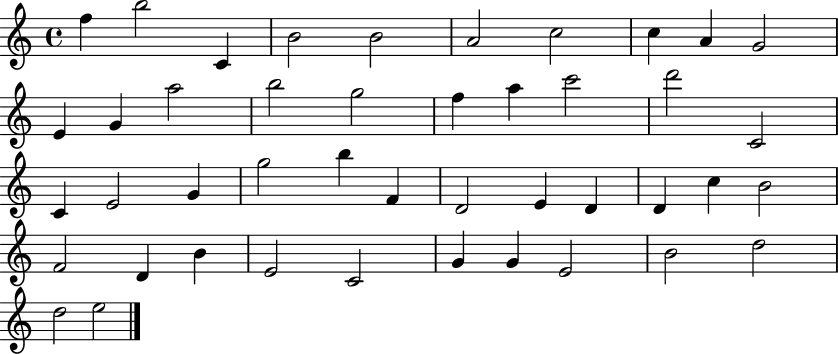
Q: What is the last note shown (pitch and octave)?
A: E5